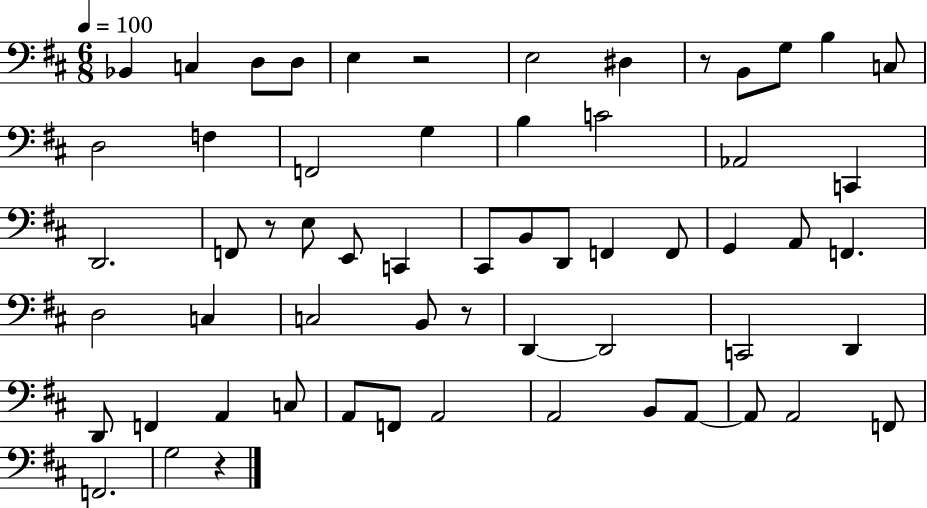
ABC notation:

X:1
T:
M:6/8
L:1/8
Q:1/4=100
K:D clef=bass
_B,,2 =C,2 D, D, | E,2 z4 | E,4 ^D,2 | z B,, G, B,2 =C, |
D,4 =F,2 | =F,,4 G,2 | B,2 =C4 | _A,,4 =C,,2 |
D,,6 | =F,, z E, E,, =C,,2 | C,, B,, D,, =F,,2 =F,, | G,,2 A,, =F,,3 |
D,4 =C,2 | =C,4 B,, z | D,,2- D,,4 | =C,,4 D,,2 |
D,, =F,,2 A,,2 =C, | A,, =F,, A,,4 | A,,4 B,, A,,- | A,, A,,4 =F,, |
=F,,6 | G,4 z2 |]